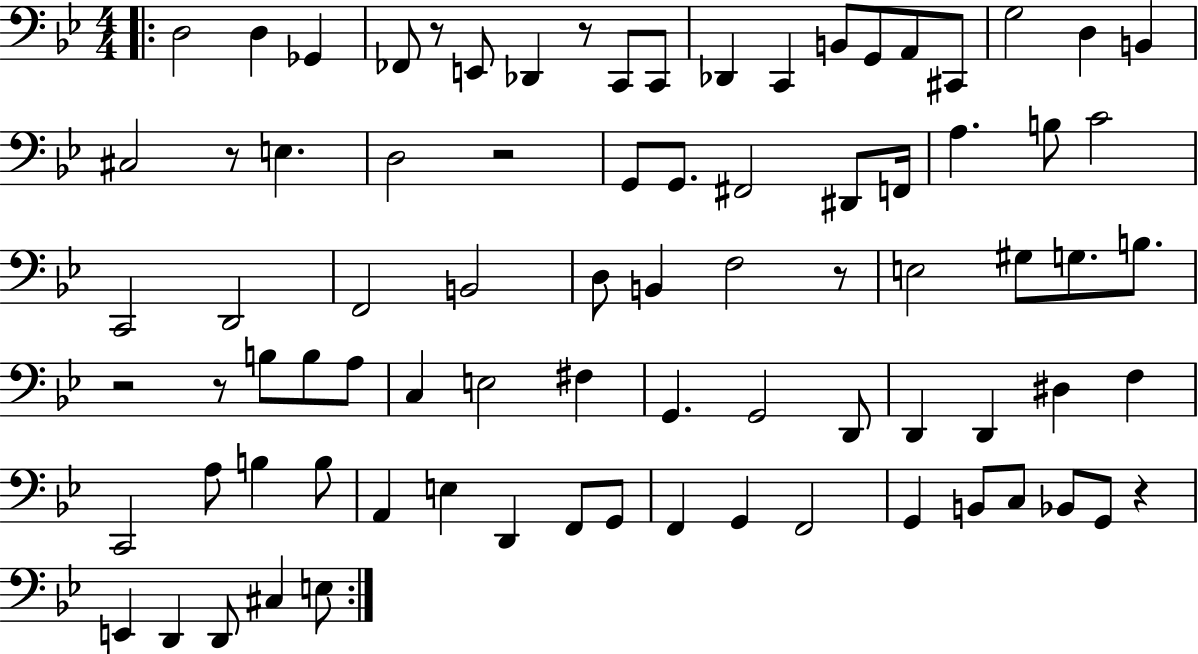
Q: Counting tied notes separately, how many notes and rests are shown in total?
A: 82